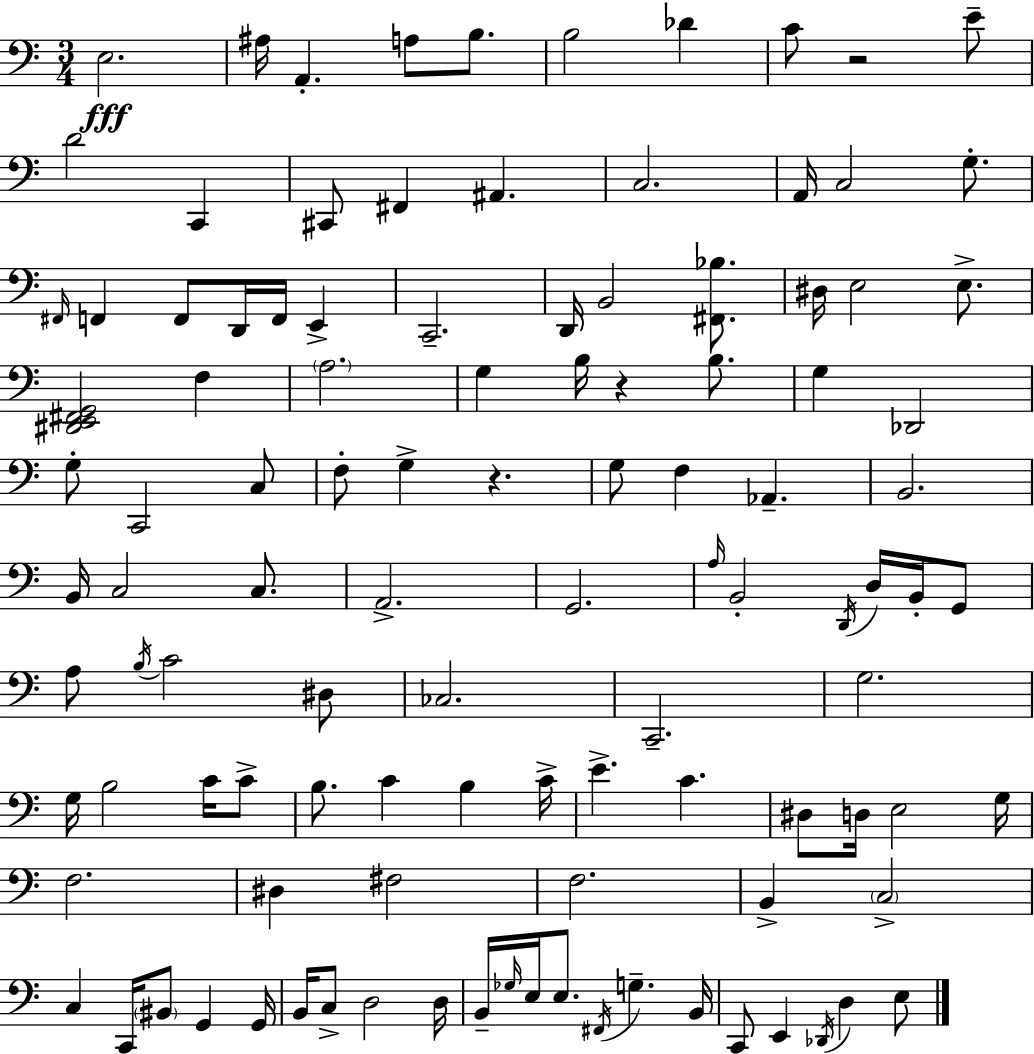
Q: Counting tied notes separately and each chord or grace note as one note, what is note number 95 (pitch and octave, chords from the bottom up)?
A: D3